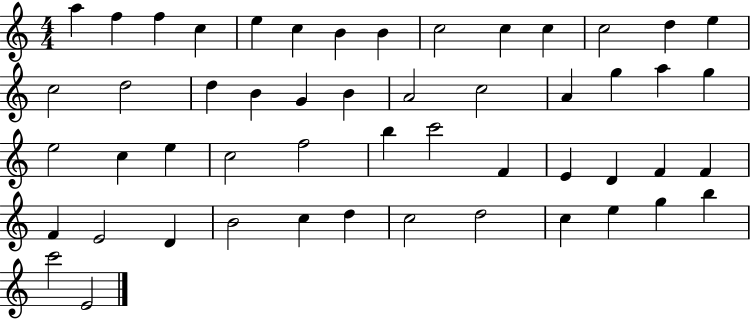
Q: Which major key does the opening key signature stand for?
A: C major